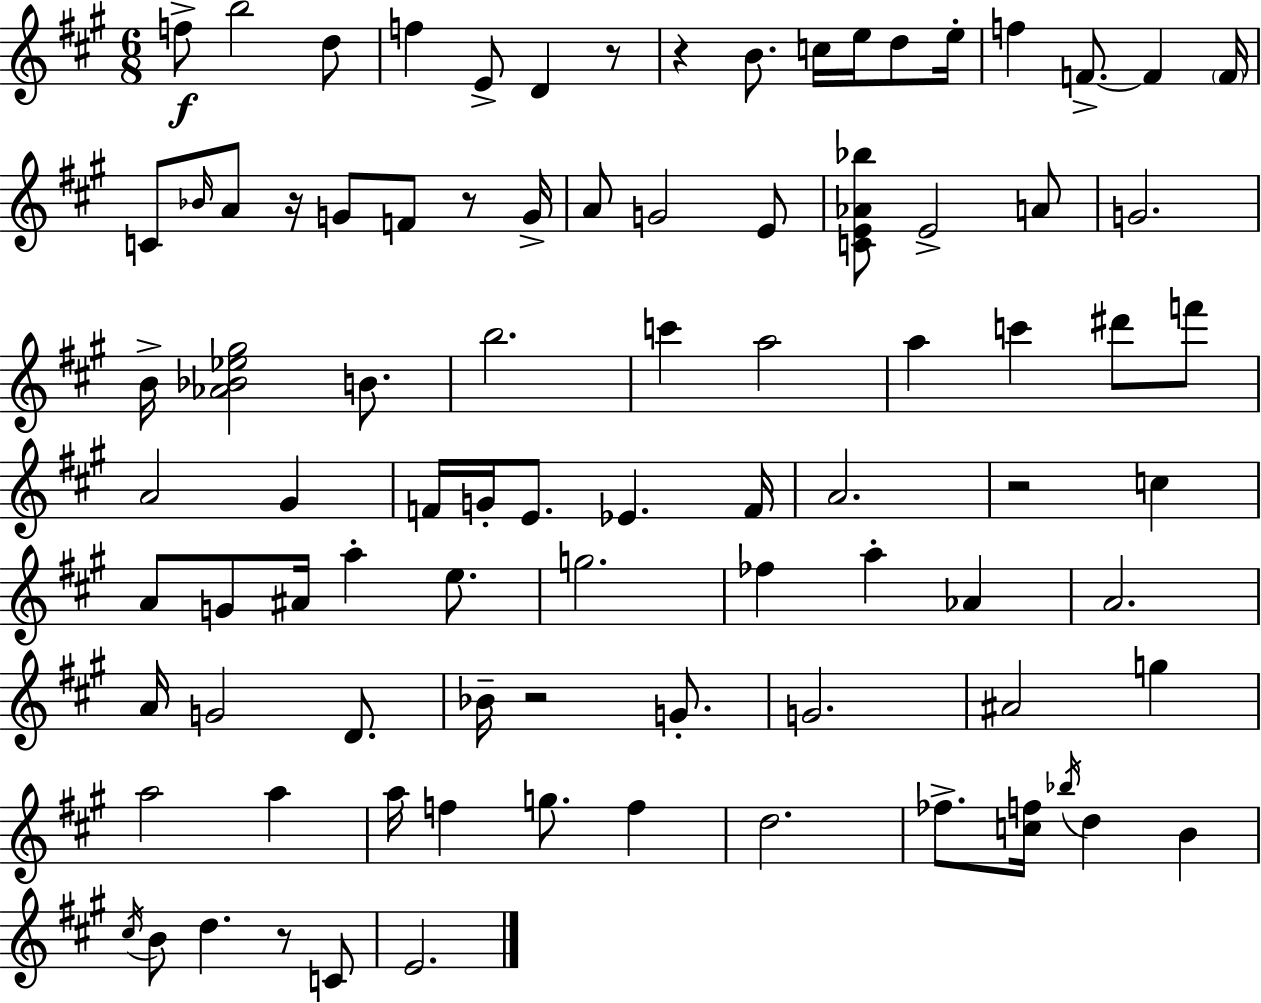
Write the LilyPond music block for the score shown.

{
  \clef treble
  \numericTimeSignature
  \time 6/8
  \key a \major
  f''8->\f b''2 d''8 | f''4 e'8-> d'4 r8 | r4 b'8. c''16 e''16 d''8 e''16-. | f''4 f'8.->~ f'4 \parenthesize f'16 | \break c'8 \grace { bes'16 } a'8 r16 g'8 f'8 r8 g'16-> | a'8 g'2 e'8 | <c' e' aes' bes''>8 e'2-> a'8 | g'2. | \break b'16-> <aes' bes' ees'' gis''>2 b'8. | b''2. | c'''4 a''2 | a''4 c'''4 dis'''8 f'''8 | \break a'2 gis'4 | f'16 g'16-. e'8. ees'4. f'16 | a'2. | r2 c''4 | \break a'8 g'8 ais'16 a''4-. e''8. | g''2. | fes''4 a''4-. aes'4 | a'2. | \break a'16 g'2 d'8. | bes'16-- r2 g'8.-. | g'2. | ais'2 g''4 | \break a''2 a''4 | a''16 f''4 g''8. f''4 | d''2. | fes''8.-> <c'' f''>16 \acciaccatura { bes''16 } d''4 b'4 | \break \acciaccatura { cis''16 } b'8 d''4. r8 c'8 | e'2. | \bar "|."
}